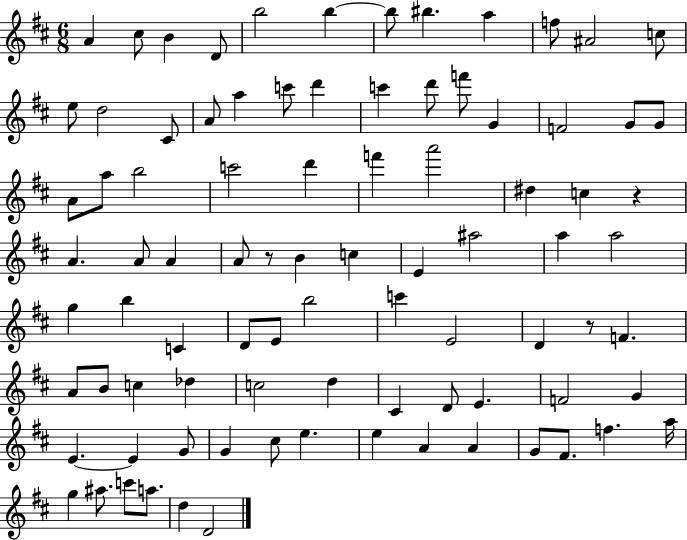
{
  \clef treble
  \numericTimeSignature
  \time 6/8
  \key d \major
  a'4 cis''8 b'4 d'8 | b''2 b''4~ | b''8 bis''4. a''4 | f''8 ais'2 c''8 | \break e''8 d''2 cis'8 | a'8 a''4 c'''8 d'''4 | c'''4 d'''8 f'''8 g'4 | f'2 g'8 g'8 | \break a'8 a''8 b''2 | c'''2 d'''4 | f'''4 a'''2 | dis''4 c''4 r4 | \break a'4. a'8 a'4 | a'8 r8 b'4 c''4 | e'4 ais''2 | a''4 a''2 | \break g''4 b''4 c'4 | d'8 e'8 b''2 | c'''4 e'2 | d'4 r8 f'4. | \break a'8 b'8 c''4 des''4 | c''2 d''4 | cis'4 d'8 e'4. | f'2 g'4 | \break e'4.~ e'4 g'8 | g'4 cis''8 e''4. | e''4 a'4 a'4 | g'8 fis'8. f''4. a''16 | \break g''4 ais''8. c'''8 a''8. | d''4 d'2 | \bar "|."
}